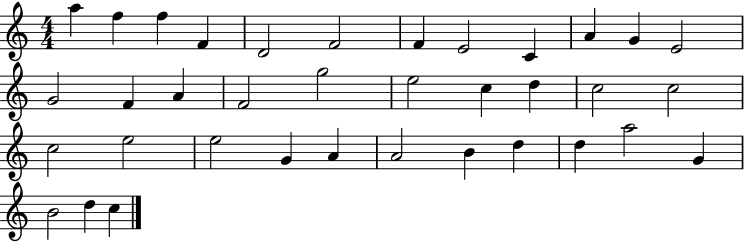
A5/q F5/q F5/q F4/q D4/h F4/h F4/q E4/h C4/q A4/q G4/q E4/h G4/h F4/q A4/q F4/h G5/h E5/h C5/q D5/q C5/h C5/h C5/h E5/h E5/h G4/q A4/q A4/h B4/q D5/q D5/q A5/h G4/q B4/h D5/q C5/q